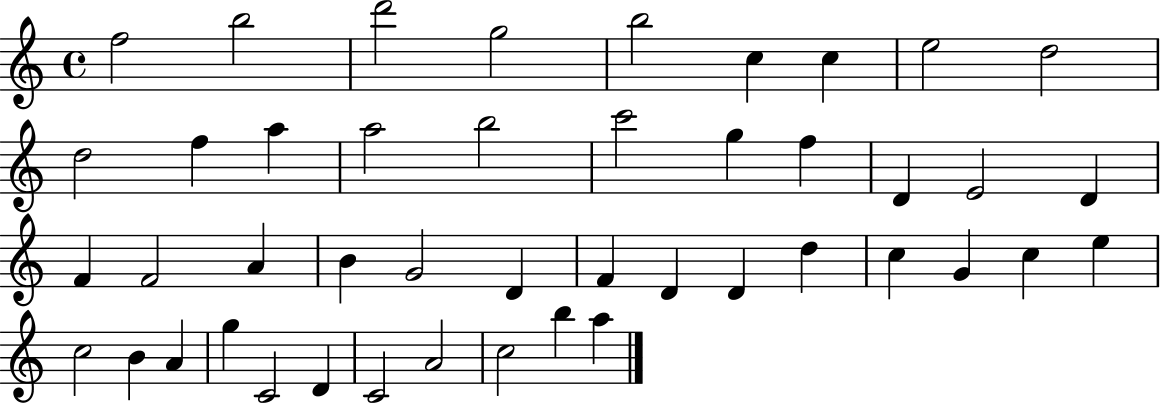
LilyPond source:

{
  \clef treble
  \time 4/4
  \defaultTimeSignature
  \key c \major
  f''2 b''2 | d'''2 g''2 | b''2 c''4 c''4 | e''2 d''2 | \break d''2 f''4 a''4 | a''2 b''2 | c'''2 g''4 f''4 | d'4 e'2 d'4 | \break f'4 f'2 a'4 | b'4 g'2 d'4 | f'4 d'4 d'4 d''4 | c''4 g'4 c''4 e''4 | \break c''2 b'4 a'4 | g''4 c'2 d'4 | c'2 a'2 | c''2 b''4 a''4 | \break \bar "|."
}